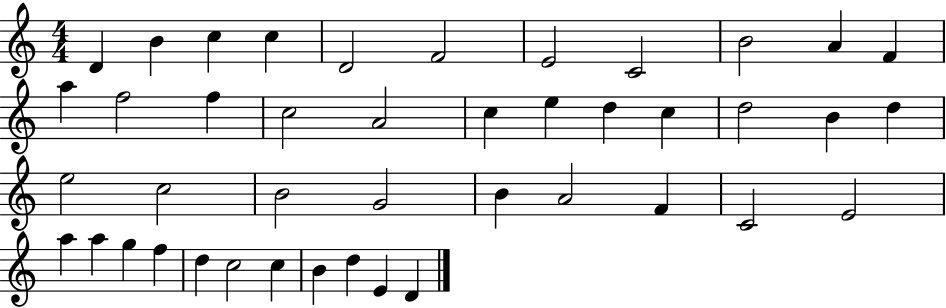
D4/q B4/q C5/q C5/q D4/h F4/h E4/h C4/h B4/h A4/q F4/q A5/q F5/h F5/q C5/h A4/h C5/q E5/q D5/q C5/q D5/h B4/q D5/q E5/h C5/h B4/h G4/h B4/q A4/h F4/q C4/h E4/h A5/q A5/q G5/q F5/q D5/q C5/h C5/q B4/q D5/q E4/q D4/q